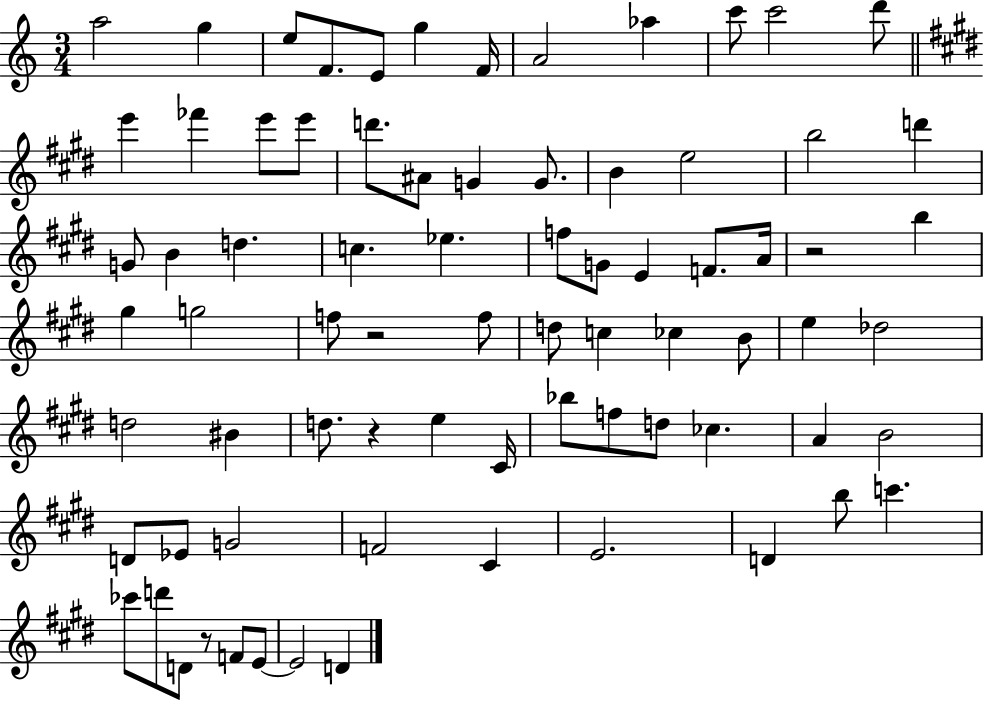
X:1
T:
M:3/4
L:1/8
K:C
a4 g2 | e F3/2 E g2 F/2 | A4 _a2 | c' c'4 d' ||
K:E
e'2 _f'2 e' e' | =d'3/2 ^A =G2 =G3/2 | B2 e4 | b4 =d'2 |
=G B2 =d3 | =c3 _e3 | =f =G E2 =F3/2 A/2 | z4 b2 |
g2 =g4 | =f z4 =f | =d =c2 _c2 B | e2 _d4 |
=d4 ^B2 | =d3/2 z2 e2 C/2 | _b =f =d _c3 | A2 B4 |
=D _E =G4 | =F4 C2 | E6 | =D2 b =c'3 |
_c' =d' =D z =F E- | E4 =D2 |]